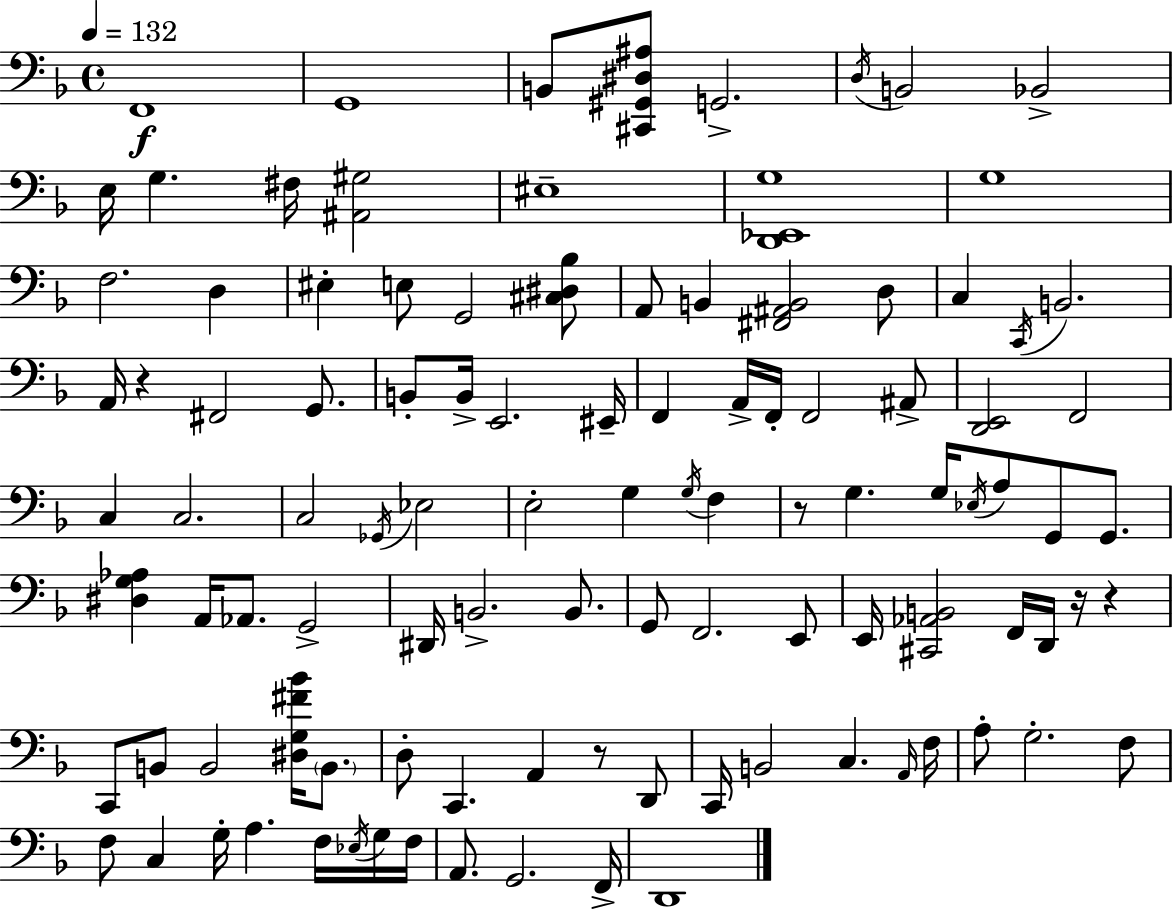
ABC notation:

X:1
T:
M:C
L:1/8
Q:1/4=132
K:F clef=bass
!f!F,,8 | G,,8 | =B,, [^C,,^G,,^D,^A,] !accent!=G,,6 | {/D,/2} =B,,4 !accent!_B,,4 |
E,/2 G,3 ^F,/2 [^A,,^G,]4 | !tenuto!^E,8 | [D,,_E,,G,]8 | G,8 |
F,6 D,2 | .^E,2 =E, G,,4 [^C,^D,B,] | A,, =B,,2 [^F,,^A,,=B,,]4 D, | C,2 {/C,,/2} =B,,6 |
A,,/2 z2 ^F,,4 G,,3/2 | .=B,, !accent!=B,,/2 E,,6 !tenuto!^E,,/2 | F,,2 !accent!A,,/2 .F,,/2 F,,4 !accent!^A,, | [D,,E,,]4 F,,4 |
C,2 C,6 | C,4 {/_G,,/2} _E,4 | .E,4 G,2 {/G,/2} F,2 | z G,3 G,/2 {/_E,/2} A, G,, G,,3/2 |
[^D,G,_A,]2 =A,,/2 _A,,3/2 !accent!G,,4 | ^D,,/2 !accent!=B,,6 =B,,3/2 | G,, F,,6 E,, | E,,/2 [^C,,_A,,=B,,]4 F,,/2 D,,/2 z/2 z2 |
C,, =B,, =B,,4 [^D,G,^F_B]/2 =B,,3/2 | .D, C,,3 A,,2 z D,, | C,,/2 =B,,4 C,3 {A,,/2} F,/2 | .A, .G,6 F, |
F, C,2 .G,/2 A,3 F,/2 {/_E,/2} G,/2 F,/2 | A,,3/2 G,,6 !accent!F,,/2 | D,,8 |]